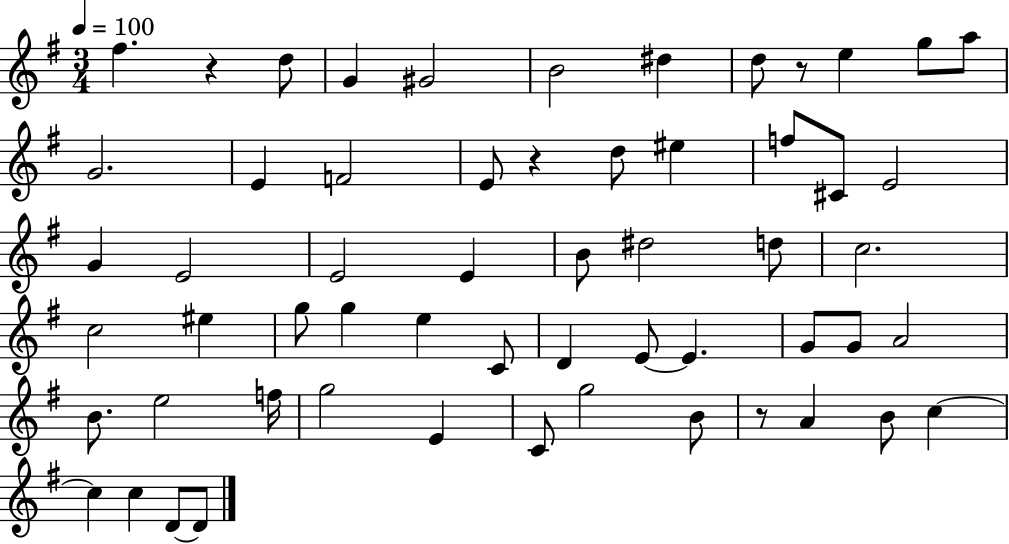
F#5/q. R/q D5/e G4/q G#4/h B4/h D#5/q D5/e R/e E5/q G5/e A5/e G4/h. E4/q F4/h E4/e R/q D5/e E#5/q F5/e C#4/e E4/h G4/q E4/h E4/h E4/q B4/e D#5/h D5/e C5/h. C5/h E#5/q G5/e G5/q E5/q C4/e D4/q E4/e E4/q. G4/e G4/e A4/h B4/e. E5/h F5/s G5/h E4/q C4/e G5/h B4/e R/e A4/q B4/e C5/q C5/q C5/q D4/e D4/e